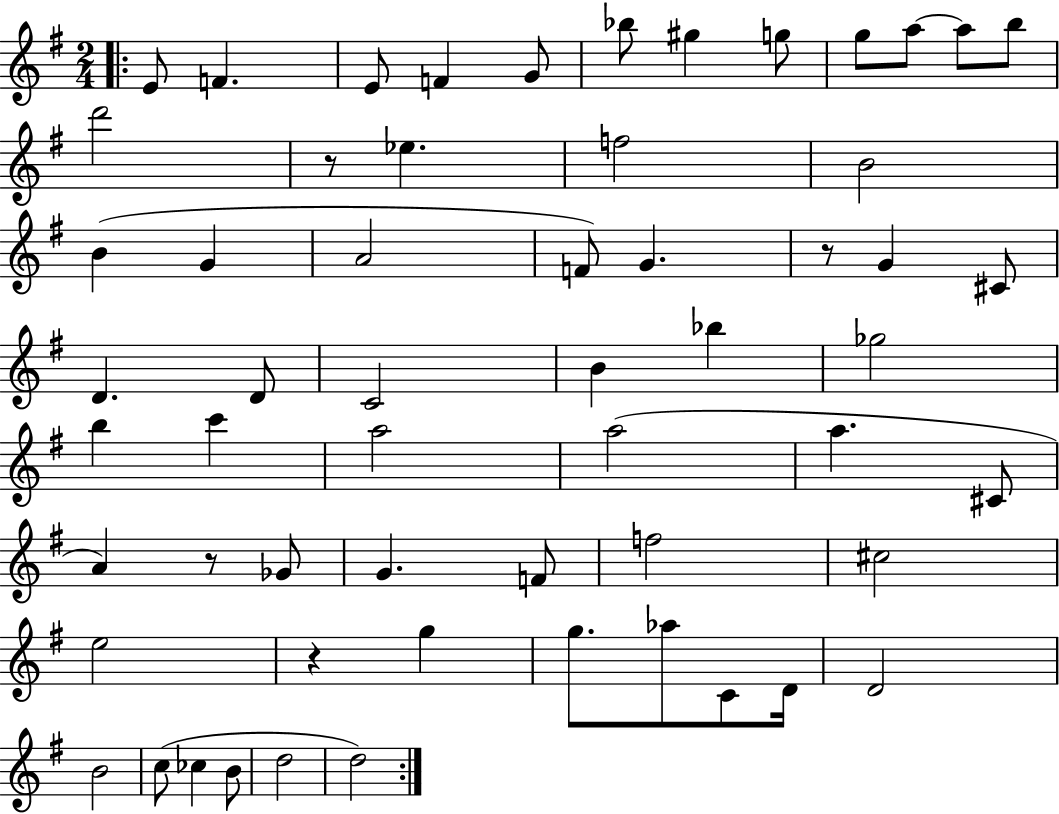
E4/e F4/q. E4/e F4/q G4/e Bb5/e G#5/q G5/e G5/e A5/e A5/e B5/e D6/h R/e Eb5/q. F5/h B4/h B4/q G4/q A4/h F4/e G4/q. R/e G4/q C#4/e D4/q. D4/e C4/h B4/q Bb5/q Gb5/h B5/q C6/q A5/h A5/h A5/q. C#4/e A4/q R/e Gb4/e G4/q. F4/e F5/h C#5/h E5/h R/q G5/q G5/e. Ab5/e C4/e D4/s D4/h B4/h C5/e Cb5/q B4/e D5/h D5/h